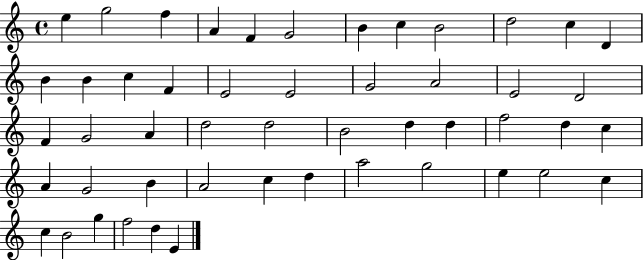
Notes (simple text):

E5/q G5/h F5/q A4/q F4/q G4/h B4/q C5/q B4/h D5/h C5/q D4/q B4/q B4/q C5/q F4/q E4/h E4/h G4/h A4/h E4/h D4/h F4/q G4/h A4/q D5/h D5/h B4/h D5/q D5/q F5/h D5/q C5/q A4/q G4/h B4/q A4/h C5/q D5/q A5/h G5/h E5/q E5/h C5/q C5/q B4/h G5/q F5/h D5/q E4/q